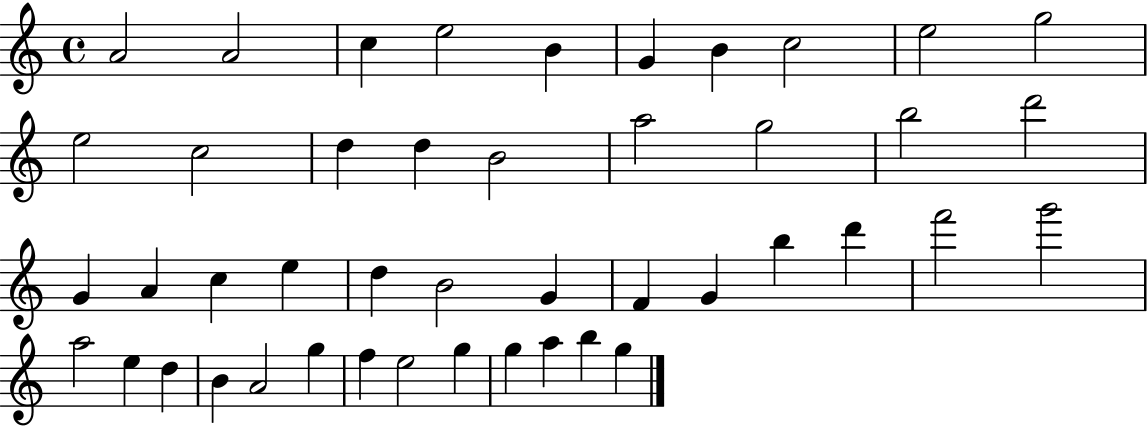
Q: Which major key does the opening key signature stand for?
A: C major